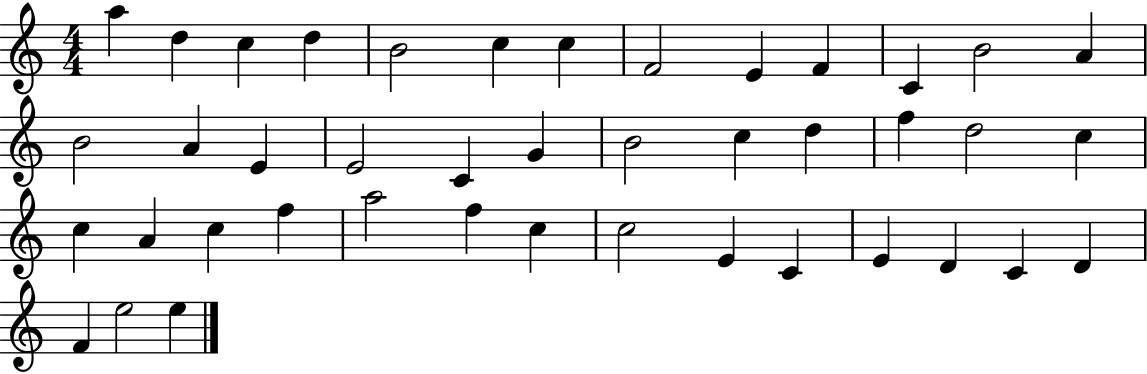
X:1
T:
M:4/4
L:1/8
K:C
a2 d2 c2 d2 | B4 c2 c2 | F4 E2 F2 | C2 B4 A2 |
B4 A2 E2 | E4 C2 G2 | B4 c2 d2 | f2 d4 c2 |
c2 A2 c2 f2 | a4 f2 c2 | c4 E2 C2 | E2 D2 C2 D2 |
F2 e4 e2 |]